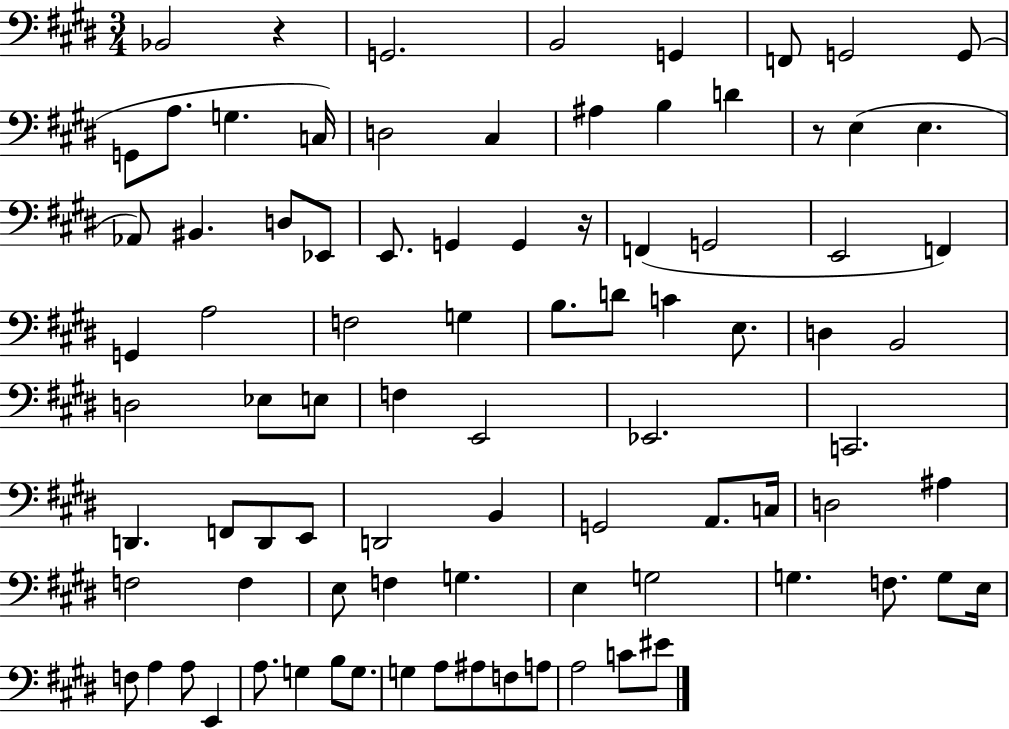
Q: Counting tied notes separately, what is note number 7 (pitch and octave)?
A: G2